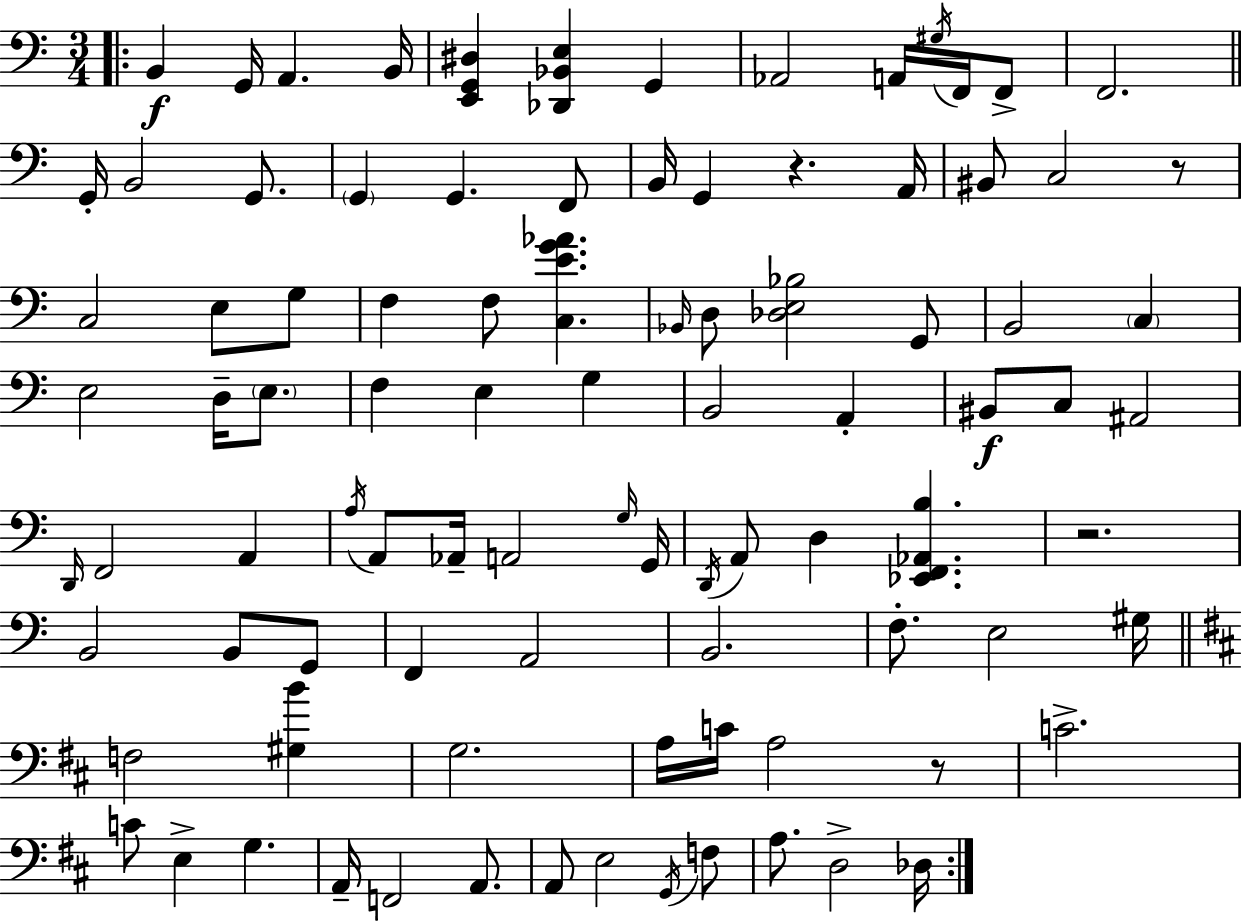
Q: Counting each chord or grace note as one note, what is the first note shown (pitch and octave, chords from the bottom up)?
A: B2